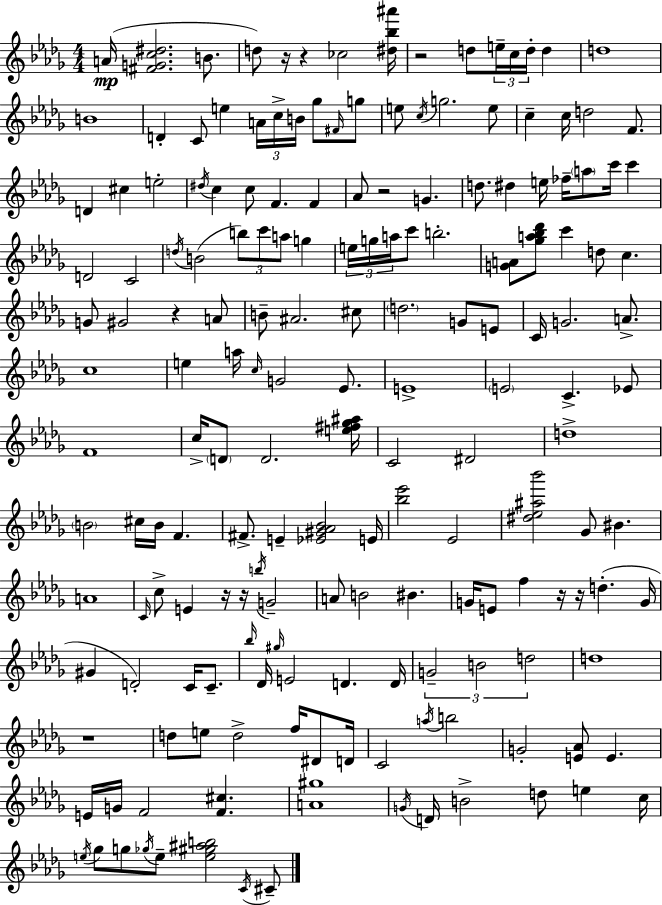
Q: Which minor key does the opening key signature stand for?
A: Bb minor